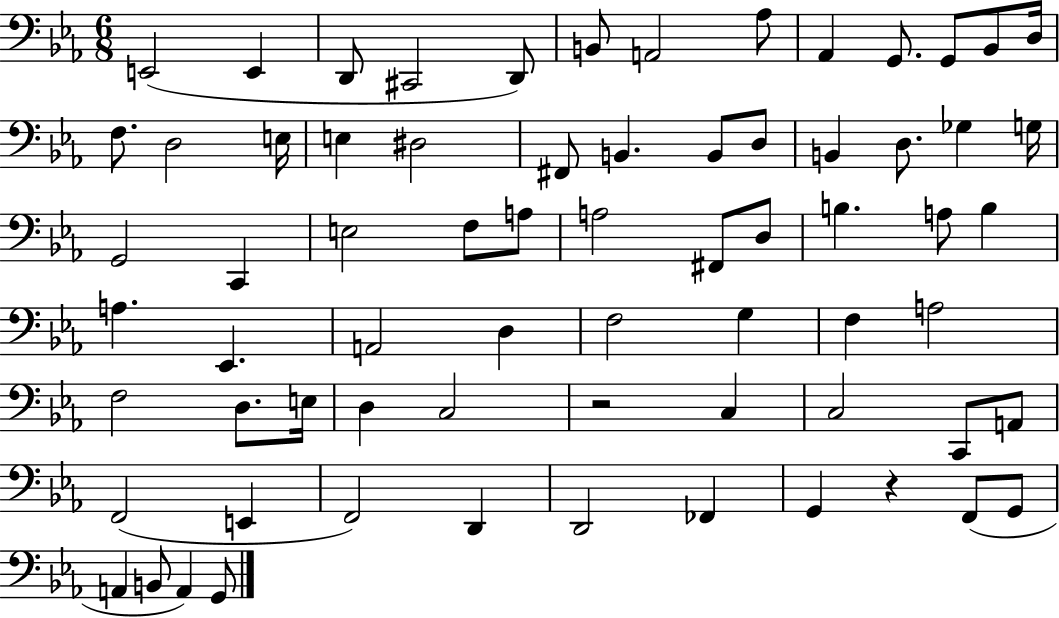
E2/h E2/q D2/e C#2/h D2/e B2/e A2/h Ab3/e Ab2/q G2/e. G2/e Bb2/e D3/s F3/e. D3/h E3/s E3/q D#3/h F#2/e B2/q. B2/e D3/e B2/q D3/e. Gb3/q G3/s G2/h C2/q E3/h F3/e A3/e A3/h F#2/e D3/e B3/q. A3/e B3/q A3/q. Eb2/q. A2/h D3/q F3/h G3/q F3/q A3/h F3/h D3/e. E3/s D3/q C3/h R/h C3/q C3/h C2/e A2/e F2/h E2/q F2/h D2/q D2/h Fb2/q G2/q R/q F2/e G2/e A2/q B2/e A2/q G2/e